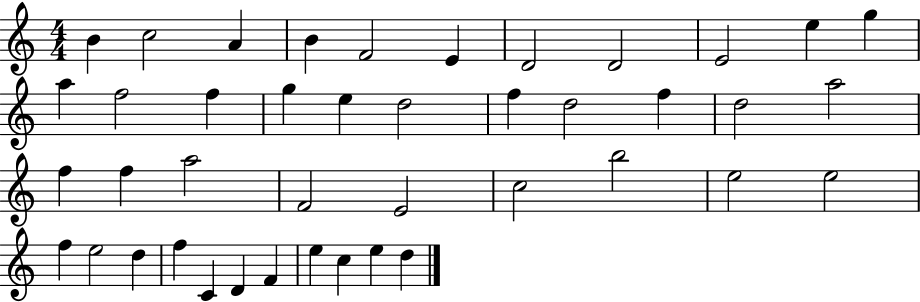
X:1
T:
M:4/4
L:1/8
K:C
B2 c4 A2 | B2 F4 E2 | D4 D4 | E4 e2 g2 |
a2 f4 f2 | g2 e2 d4 | f2 d4 f2 | d4 a4 |
f2 f2 a4 | F4 E4 | c4 b4 | e4 e4 |
f2 e4 d2 | f2 C2 D2 F2 | e2 c2 e2 d2 |]